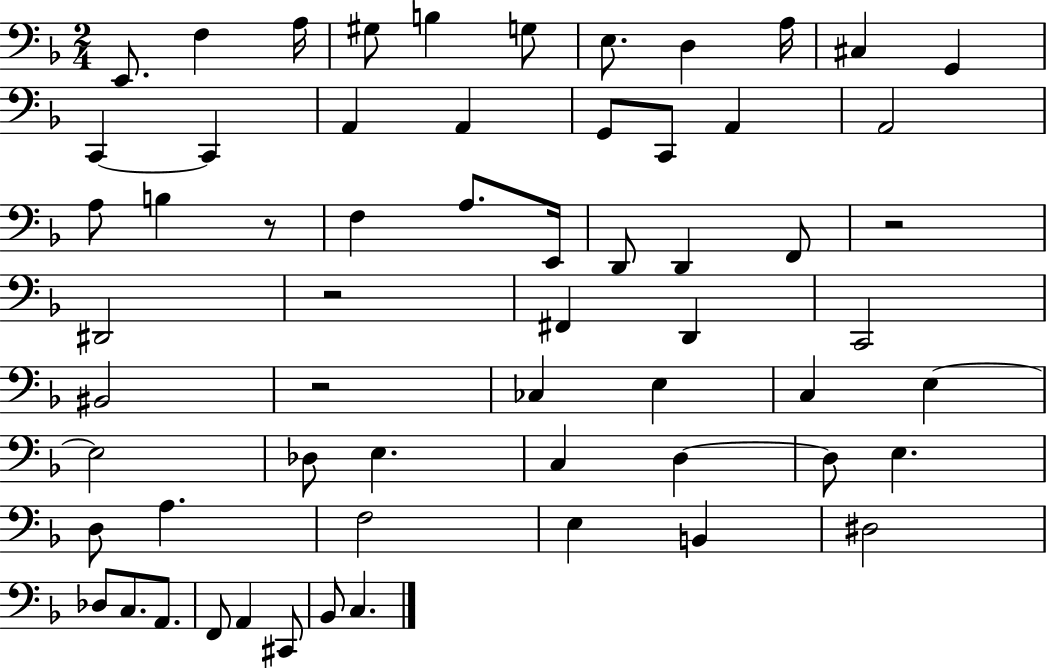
{
  \clef bass
  \numericTimeSignature
  \time 2/4
  \key f \major
  e,8. f4 a16 | gis8 b4 g8 | e8. d4 a16 | cis4 g,4 | \break c,4~ c,4 | a,4 a,4 | g,8 c,8 a,4 | a,2 | \break a8 b4 r8 | f4 a8. e,16 | d,8 d,4 f,8 | r2 | \break dis,2 | r2 | fis,4 d,4 | c,2 | \break bis,2 | r2 | ces4 e4 | c4 e4~ | \break e2 | des8 e4. | c4 d4~ | d8 e4. | \break d8 a4. | f2 | e4 b,4 | dis2 | \break des8 c8. a,8. | f,8 a,4 cis,8 | bes,8 c4. | \bar "|."
}